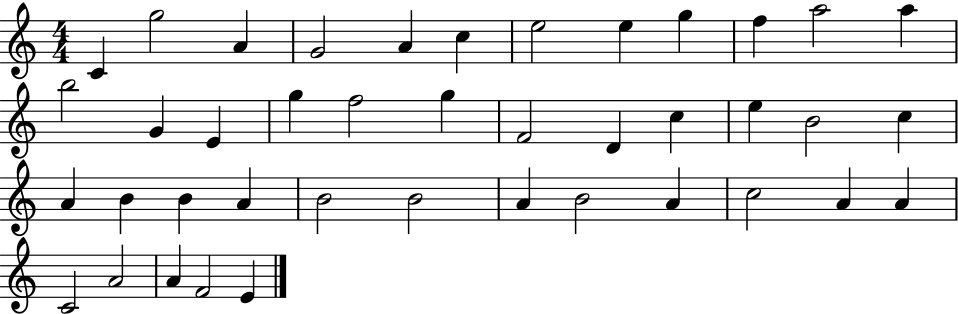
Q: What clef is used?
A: treble